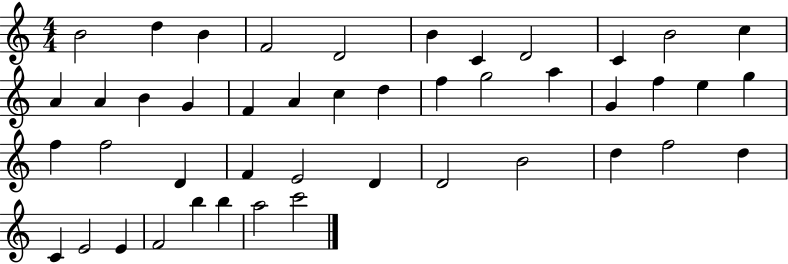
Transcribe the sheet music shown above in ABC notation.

X:1
T:
M:4/4
L:1/8
K:C
B4 d2 B2 | F4 D4 | B2 C2 D4 | C2 B4 c2 |
A2 A2 B2 G2 | F2 A2 c2 d2 | f2 g4 a2 | G2 f2 e2 g2 |
f2 f4 D2 | F2 E4 D2 | D4 B4 | d2 f4 d2 |
C2 E4 E2 | F4 b2 b2 | a4 c'4 |]